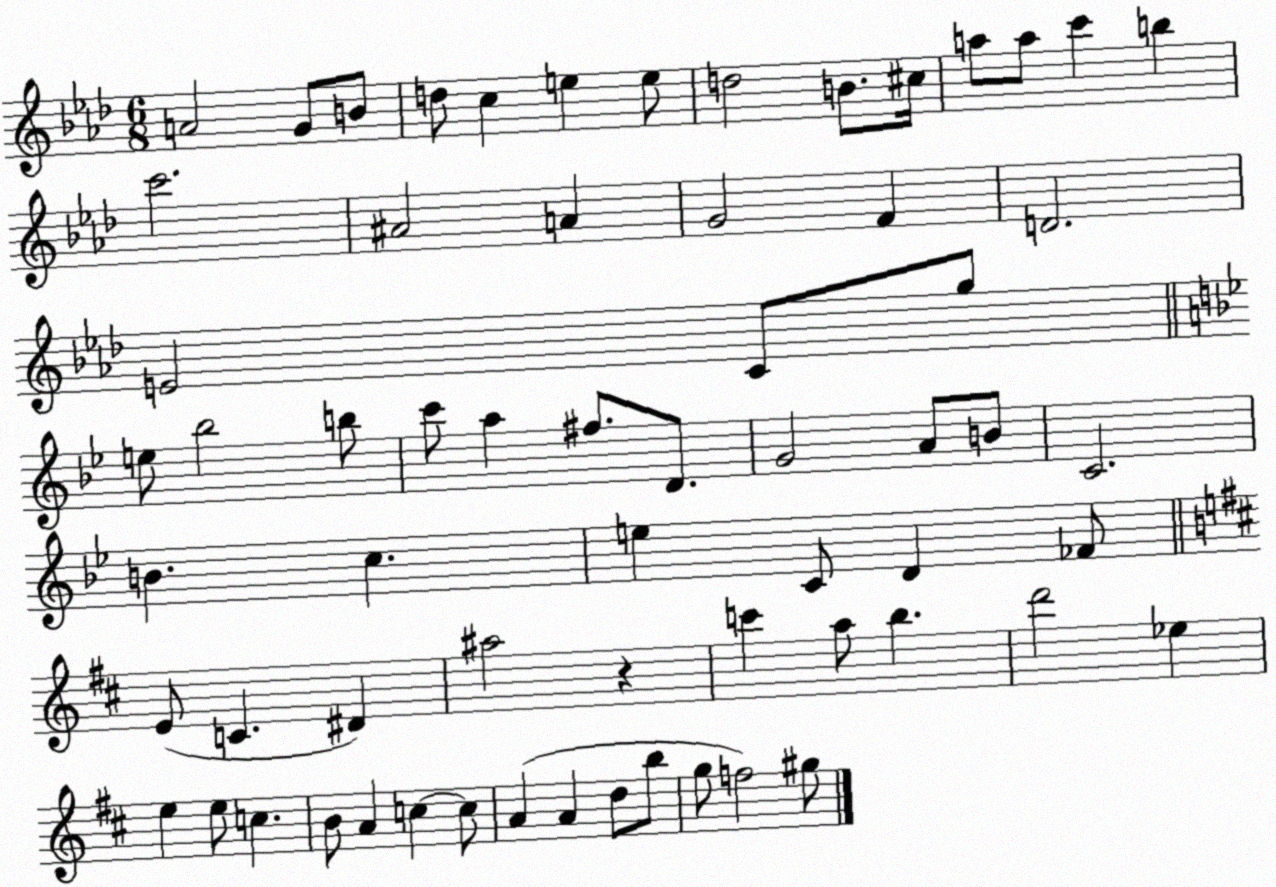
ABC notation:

X:1
T:
M:6/8
L:1/8
K:Ab
=A4 G =B | =d c2 =e2 =e | =d4 =B3/2 ^c/2 | =a =a c'2 =b2 |
c'6 | ^A4 =A2 | G4 F2 | =D6 |
=E4 C g ||
K:Bb
=e b4 =b | c' a2 ^f3/2 D3/2 | G4 A =B | C6 |
=B3 c3 | =e2 C D2 _F ||
K:D
(E =C3 ^D2) | ^a4 z2 | =c'2 a b3 | d'4 _e2 |
e2 e =c3 | B A2 =c2- =c | (A2 A2 d b | g =f4) ^g |]